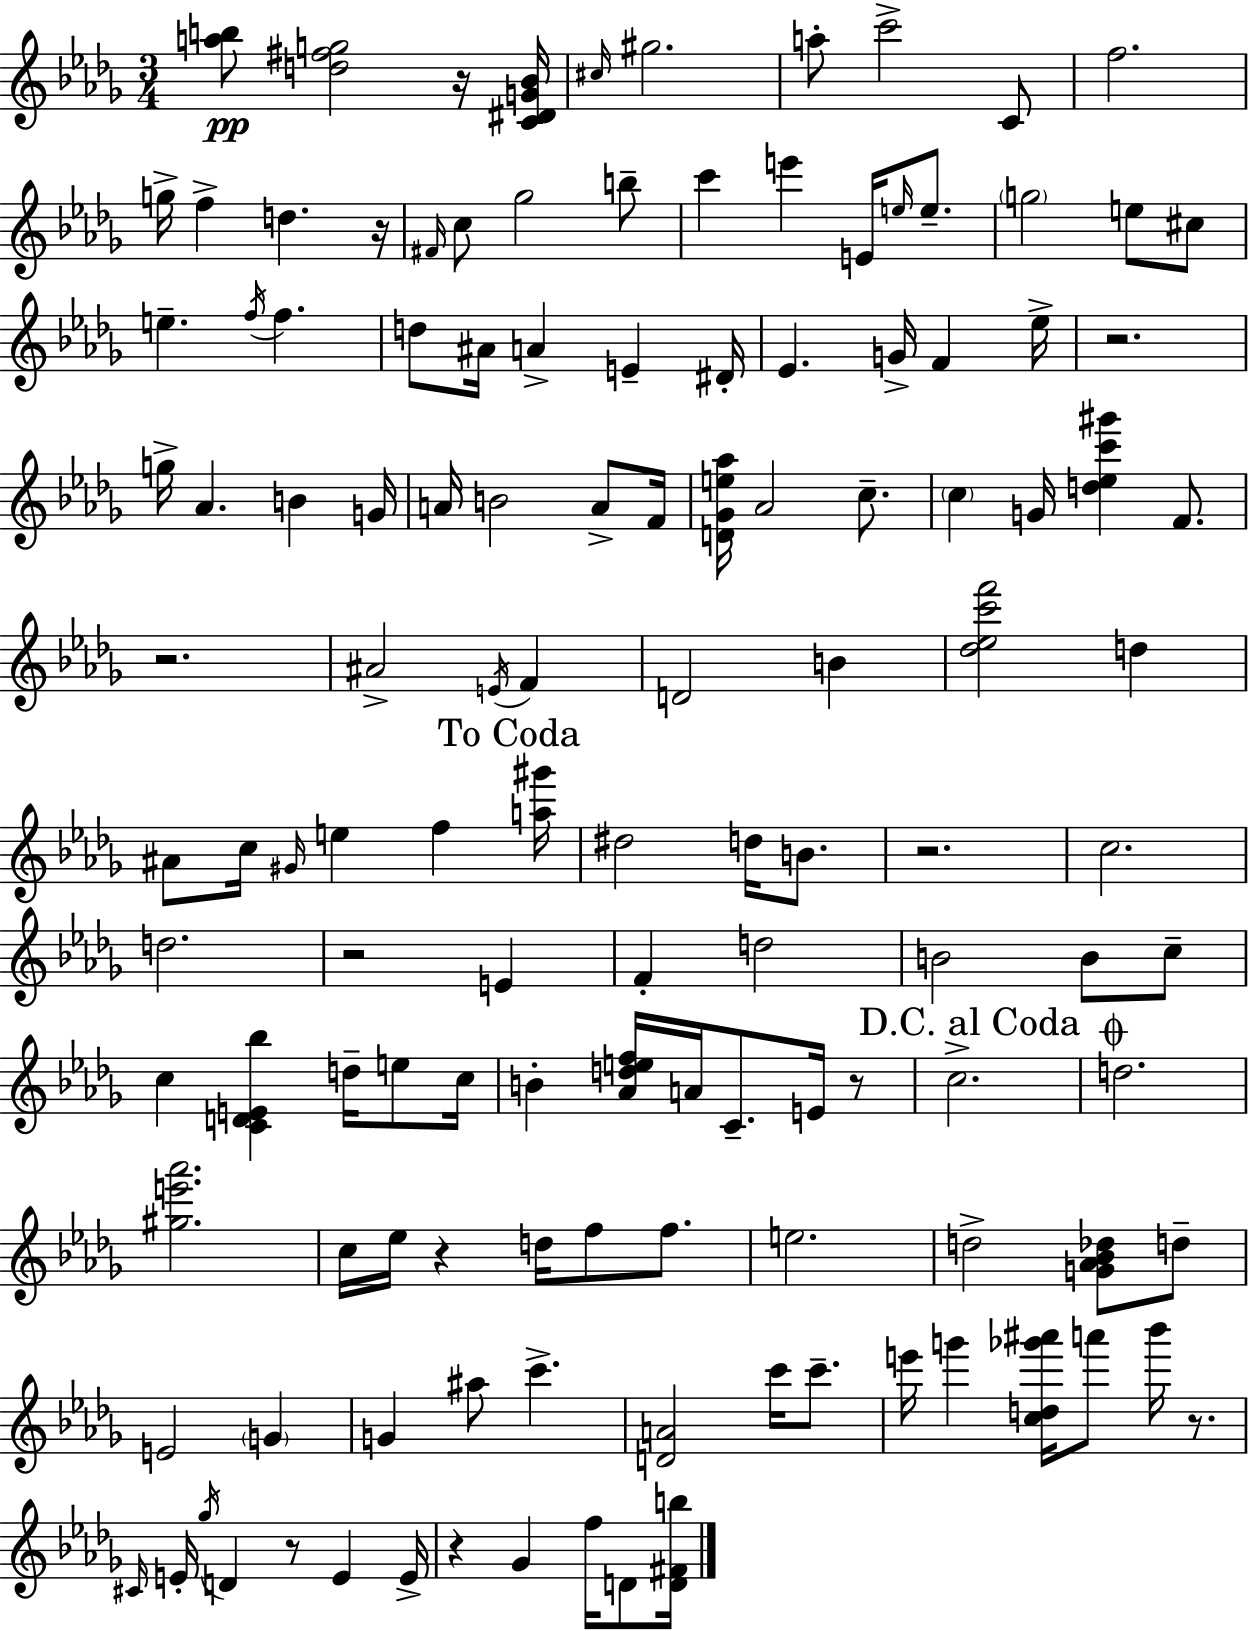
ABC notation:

X:1
T:
M:3/4
L:1/8
K:Bbm
!pp![=a=b] [=d^f=g]4 z/2 [C^D=G_B]/2 | {^c/2} ^g6 | .=a !accent!c'4 C | f6 |
!accent!=g/2 !accent!f2 =d3 z/2 | {^F/2} c g4 !tenuto!=b | c'2 =e'2 =E/2 {=e/2} !tenuto!=e3/2 | =g4 =e ^c |
!tenuto!=e3 {/f/2} f3 | =d ^A/2 !accent!=A2 !tenuto!=E2 .^D/2 | E3 !accent!=G/2 F2 !accent!e/2 | z6 |
!accent!=g/2 A3 =B2 =G/2 | =A/2 =B4 !accent!=A F/2 | [=DG=ea]/2 A4 !tenuto!c3/2 | c2 =G/2 [=dec'^g']2 F3/2 |
z6 | !accent!^A4 {/=E/2} F2 | =D4 =B2 | [dec'f']4 =d2 |
^A c/2 {^G/2} =e2 f2 [=a^g']/2 "^To Coda"| ^d4 =d/2 =B3/2 | z6 | c6 |
=d6 | z4 =E2 | .F2 =d4 | =B4 =B !tenuto!c |
c2 [C=D=Eb]2 !tenuto!=d/2 =e c/2 | .=B2 [A=d=ef]/2 =A/2 !tenuto!C3/2 =E/2 z | !accent!c6 "^D.C. al Coda"| !coda!=d6 |
[^g=e'a']6 | c/2 e/2 z2 =d/2 f f3/2 | =e6 | !accent!=d4 [=GAB_d] !tenuto!=d |
=E4 =G2 | =G2 ^a !accent!c'3 | [=D=A]4 c'/2 !tenuto!c'3/2 | =e'/2 =g'2 [c=d_g'^a']/2 =a' b'/2 z3/2 |
{^C/2} .=E/2 {/g/2} =D2 z =E2 !accent!=E/2 | z2 G2 f/2 =D [=D^F=b]/2 |]